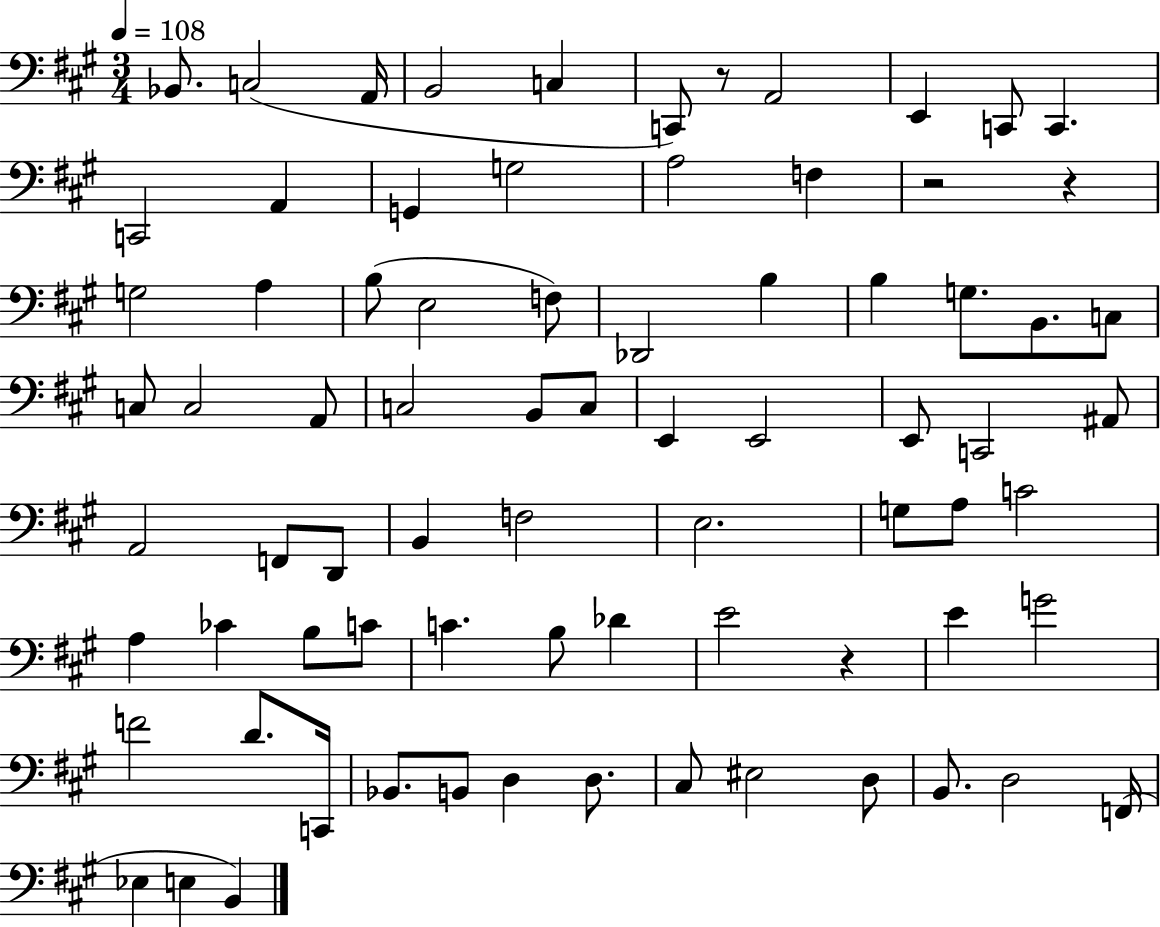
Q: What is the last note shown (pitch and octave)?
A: B2